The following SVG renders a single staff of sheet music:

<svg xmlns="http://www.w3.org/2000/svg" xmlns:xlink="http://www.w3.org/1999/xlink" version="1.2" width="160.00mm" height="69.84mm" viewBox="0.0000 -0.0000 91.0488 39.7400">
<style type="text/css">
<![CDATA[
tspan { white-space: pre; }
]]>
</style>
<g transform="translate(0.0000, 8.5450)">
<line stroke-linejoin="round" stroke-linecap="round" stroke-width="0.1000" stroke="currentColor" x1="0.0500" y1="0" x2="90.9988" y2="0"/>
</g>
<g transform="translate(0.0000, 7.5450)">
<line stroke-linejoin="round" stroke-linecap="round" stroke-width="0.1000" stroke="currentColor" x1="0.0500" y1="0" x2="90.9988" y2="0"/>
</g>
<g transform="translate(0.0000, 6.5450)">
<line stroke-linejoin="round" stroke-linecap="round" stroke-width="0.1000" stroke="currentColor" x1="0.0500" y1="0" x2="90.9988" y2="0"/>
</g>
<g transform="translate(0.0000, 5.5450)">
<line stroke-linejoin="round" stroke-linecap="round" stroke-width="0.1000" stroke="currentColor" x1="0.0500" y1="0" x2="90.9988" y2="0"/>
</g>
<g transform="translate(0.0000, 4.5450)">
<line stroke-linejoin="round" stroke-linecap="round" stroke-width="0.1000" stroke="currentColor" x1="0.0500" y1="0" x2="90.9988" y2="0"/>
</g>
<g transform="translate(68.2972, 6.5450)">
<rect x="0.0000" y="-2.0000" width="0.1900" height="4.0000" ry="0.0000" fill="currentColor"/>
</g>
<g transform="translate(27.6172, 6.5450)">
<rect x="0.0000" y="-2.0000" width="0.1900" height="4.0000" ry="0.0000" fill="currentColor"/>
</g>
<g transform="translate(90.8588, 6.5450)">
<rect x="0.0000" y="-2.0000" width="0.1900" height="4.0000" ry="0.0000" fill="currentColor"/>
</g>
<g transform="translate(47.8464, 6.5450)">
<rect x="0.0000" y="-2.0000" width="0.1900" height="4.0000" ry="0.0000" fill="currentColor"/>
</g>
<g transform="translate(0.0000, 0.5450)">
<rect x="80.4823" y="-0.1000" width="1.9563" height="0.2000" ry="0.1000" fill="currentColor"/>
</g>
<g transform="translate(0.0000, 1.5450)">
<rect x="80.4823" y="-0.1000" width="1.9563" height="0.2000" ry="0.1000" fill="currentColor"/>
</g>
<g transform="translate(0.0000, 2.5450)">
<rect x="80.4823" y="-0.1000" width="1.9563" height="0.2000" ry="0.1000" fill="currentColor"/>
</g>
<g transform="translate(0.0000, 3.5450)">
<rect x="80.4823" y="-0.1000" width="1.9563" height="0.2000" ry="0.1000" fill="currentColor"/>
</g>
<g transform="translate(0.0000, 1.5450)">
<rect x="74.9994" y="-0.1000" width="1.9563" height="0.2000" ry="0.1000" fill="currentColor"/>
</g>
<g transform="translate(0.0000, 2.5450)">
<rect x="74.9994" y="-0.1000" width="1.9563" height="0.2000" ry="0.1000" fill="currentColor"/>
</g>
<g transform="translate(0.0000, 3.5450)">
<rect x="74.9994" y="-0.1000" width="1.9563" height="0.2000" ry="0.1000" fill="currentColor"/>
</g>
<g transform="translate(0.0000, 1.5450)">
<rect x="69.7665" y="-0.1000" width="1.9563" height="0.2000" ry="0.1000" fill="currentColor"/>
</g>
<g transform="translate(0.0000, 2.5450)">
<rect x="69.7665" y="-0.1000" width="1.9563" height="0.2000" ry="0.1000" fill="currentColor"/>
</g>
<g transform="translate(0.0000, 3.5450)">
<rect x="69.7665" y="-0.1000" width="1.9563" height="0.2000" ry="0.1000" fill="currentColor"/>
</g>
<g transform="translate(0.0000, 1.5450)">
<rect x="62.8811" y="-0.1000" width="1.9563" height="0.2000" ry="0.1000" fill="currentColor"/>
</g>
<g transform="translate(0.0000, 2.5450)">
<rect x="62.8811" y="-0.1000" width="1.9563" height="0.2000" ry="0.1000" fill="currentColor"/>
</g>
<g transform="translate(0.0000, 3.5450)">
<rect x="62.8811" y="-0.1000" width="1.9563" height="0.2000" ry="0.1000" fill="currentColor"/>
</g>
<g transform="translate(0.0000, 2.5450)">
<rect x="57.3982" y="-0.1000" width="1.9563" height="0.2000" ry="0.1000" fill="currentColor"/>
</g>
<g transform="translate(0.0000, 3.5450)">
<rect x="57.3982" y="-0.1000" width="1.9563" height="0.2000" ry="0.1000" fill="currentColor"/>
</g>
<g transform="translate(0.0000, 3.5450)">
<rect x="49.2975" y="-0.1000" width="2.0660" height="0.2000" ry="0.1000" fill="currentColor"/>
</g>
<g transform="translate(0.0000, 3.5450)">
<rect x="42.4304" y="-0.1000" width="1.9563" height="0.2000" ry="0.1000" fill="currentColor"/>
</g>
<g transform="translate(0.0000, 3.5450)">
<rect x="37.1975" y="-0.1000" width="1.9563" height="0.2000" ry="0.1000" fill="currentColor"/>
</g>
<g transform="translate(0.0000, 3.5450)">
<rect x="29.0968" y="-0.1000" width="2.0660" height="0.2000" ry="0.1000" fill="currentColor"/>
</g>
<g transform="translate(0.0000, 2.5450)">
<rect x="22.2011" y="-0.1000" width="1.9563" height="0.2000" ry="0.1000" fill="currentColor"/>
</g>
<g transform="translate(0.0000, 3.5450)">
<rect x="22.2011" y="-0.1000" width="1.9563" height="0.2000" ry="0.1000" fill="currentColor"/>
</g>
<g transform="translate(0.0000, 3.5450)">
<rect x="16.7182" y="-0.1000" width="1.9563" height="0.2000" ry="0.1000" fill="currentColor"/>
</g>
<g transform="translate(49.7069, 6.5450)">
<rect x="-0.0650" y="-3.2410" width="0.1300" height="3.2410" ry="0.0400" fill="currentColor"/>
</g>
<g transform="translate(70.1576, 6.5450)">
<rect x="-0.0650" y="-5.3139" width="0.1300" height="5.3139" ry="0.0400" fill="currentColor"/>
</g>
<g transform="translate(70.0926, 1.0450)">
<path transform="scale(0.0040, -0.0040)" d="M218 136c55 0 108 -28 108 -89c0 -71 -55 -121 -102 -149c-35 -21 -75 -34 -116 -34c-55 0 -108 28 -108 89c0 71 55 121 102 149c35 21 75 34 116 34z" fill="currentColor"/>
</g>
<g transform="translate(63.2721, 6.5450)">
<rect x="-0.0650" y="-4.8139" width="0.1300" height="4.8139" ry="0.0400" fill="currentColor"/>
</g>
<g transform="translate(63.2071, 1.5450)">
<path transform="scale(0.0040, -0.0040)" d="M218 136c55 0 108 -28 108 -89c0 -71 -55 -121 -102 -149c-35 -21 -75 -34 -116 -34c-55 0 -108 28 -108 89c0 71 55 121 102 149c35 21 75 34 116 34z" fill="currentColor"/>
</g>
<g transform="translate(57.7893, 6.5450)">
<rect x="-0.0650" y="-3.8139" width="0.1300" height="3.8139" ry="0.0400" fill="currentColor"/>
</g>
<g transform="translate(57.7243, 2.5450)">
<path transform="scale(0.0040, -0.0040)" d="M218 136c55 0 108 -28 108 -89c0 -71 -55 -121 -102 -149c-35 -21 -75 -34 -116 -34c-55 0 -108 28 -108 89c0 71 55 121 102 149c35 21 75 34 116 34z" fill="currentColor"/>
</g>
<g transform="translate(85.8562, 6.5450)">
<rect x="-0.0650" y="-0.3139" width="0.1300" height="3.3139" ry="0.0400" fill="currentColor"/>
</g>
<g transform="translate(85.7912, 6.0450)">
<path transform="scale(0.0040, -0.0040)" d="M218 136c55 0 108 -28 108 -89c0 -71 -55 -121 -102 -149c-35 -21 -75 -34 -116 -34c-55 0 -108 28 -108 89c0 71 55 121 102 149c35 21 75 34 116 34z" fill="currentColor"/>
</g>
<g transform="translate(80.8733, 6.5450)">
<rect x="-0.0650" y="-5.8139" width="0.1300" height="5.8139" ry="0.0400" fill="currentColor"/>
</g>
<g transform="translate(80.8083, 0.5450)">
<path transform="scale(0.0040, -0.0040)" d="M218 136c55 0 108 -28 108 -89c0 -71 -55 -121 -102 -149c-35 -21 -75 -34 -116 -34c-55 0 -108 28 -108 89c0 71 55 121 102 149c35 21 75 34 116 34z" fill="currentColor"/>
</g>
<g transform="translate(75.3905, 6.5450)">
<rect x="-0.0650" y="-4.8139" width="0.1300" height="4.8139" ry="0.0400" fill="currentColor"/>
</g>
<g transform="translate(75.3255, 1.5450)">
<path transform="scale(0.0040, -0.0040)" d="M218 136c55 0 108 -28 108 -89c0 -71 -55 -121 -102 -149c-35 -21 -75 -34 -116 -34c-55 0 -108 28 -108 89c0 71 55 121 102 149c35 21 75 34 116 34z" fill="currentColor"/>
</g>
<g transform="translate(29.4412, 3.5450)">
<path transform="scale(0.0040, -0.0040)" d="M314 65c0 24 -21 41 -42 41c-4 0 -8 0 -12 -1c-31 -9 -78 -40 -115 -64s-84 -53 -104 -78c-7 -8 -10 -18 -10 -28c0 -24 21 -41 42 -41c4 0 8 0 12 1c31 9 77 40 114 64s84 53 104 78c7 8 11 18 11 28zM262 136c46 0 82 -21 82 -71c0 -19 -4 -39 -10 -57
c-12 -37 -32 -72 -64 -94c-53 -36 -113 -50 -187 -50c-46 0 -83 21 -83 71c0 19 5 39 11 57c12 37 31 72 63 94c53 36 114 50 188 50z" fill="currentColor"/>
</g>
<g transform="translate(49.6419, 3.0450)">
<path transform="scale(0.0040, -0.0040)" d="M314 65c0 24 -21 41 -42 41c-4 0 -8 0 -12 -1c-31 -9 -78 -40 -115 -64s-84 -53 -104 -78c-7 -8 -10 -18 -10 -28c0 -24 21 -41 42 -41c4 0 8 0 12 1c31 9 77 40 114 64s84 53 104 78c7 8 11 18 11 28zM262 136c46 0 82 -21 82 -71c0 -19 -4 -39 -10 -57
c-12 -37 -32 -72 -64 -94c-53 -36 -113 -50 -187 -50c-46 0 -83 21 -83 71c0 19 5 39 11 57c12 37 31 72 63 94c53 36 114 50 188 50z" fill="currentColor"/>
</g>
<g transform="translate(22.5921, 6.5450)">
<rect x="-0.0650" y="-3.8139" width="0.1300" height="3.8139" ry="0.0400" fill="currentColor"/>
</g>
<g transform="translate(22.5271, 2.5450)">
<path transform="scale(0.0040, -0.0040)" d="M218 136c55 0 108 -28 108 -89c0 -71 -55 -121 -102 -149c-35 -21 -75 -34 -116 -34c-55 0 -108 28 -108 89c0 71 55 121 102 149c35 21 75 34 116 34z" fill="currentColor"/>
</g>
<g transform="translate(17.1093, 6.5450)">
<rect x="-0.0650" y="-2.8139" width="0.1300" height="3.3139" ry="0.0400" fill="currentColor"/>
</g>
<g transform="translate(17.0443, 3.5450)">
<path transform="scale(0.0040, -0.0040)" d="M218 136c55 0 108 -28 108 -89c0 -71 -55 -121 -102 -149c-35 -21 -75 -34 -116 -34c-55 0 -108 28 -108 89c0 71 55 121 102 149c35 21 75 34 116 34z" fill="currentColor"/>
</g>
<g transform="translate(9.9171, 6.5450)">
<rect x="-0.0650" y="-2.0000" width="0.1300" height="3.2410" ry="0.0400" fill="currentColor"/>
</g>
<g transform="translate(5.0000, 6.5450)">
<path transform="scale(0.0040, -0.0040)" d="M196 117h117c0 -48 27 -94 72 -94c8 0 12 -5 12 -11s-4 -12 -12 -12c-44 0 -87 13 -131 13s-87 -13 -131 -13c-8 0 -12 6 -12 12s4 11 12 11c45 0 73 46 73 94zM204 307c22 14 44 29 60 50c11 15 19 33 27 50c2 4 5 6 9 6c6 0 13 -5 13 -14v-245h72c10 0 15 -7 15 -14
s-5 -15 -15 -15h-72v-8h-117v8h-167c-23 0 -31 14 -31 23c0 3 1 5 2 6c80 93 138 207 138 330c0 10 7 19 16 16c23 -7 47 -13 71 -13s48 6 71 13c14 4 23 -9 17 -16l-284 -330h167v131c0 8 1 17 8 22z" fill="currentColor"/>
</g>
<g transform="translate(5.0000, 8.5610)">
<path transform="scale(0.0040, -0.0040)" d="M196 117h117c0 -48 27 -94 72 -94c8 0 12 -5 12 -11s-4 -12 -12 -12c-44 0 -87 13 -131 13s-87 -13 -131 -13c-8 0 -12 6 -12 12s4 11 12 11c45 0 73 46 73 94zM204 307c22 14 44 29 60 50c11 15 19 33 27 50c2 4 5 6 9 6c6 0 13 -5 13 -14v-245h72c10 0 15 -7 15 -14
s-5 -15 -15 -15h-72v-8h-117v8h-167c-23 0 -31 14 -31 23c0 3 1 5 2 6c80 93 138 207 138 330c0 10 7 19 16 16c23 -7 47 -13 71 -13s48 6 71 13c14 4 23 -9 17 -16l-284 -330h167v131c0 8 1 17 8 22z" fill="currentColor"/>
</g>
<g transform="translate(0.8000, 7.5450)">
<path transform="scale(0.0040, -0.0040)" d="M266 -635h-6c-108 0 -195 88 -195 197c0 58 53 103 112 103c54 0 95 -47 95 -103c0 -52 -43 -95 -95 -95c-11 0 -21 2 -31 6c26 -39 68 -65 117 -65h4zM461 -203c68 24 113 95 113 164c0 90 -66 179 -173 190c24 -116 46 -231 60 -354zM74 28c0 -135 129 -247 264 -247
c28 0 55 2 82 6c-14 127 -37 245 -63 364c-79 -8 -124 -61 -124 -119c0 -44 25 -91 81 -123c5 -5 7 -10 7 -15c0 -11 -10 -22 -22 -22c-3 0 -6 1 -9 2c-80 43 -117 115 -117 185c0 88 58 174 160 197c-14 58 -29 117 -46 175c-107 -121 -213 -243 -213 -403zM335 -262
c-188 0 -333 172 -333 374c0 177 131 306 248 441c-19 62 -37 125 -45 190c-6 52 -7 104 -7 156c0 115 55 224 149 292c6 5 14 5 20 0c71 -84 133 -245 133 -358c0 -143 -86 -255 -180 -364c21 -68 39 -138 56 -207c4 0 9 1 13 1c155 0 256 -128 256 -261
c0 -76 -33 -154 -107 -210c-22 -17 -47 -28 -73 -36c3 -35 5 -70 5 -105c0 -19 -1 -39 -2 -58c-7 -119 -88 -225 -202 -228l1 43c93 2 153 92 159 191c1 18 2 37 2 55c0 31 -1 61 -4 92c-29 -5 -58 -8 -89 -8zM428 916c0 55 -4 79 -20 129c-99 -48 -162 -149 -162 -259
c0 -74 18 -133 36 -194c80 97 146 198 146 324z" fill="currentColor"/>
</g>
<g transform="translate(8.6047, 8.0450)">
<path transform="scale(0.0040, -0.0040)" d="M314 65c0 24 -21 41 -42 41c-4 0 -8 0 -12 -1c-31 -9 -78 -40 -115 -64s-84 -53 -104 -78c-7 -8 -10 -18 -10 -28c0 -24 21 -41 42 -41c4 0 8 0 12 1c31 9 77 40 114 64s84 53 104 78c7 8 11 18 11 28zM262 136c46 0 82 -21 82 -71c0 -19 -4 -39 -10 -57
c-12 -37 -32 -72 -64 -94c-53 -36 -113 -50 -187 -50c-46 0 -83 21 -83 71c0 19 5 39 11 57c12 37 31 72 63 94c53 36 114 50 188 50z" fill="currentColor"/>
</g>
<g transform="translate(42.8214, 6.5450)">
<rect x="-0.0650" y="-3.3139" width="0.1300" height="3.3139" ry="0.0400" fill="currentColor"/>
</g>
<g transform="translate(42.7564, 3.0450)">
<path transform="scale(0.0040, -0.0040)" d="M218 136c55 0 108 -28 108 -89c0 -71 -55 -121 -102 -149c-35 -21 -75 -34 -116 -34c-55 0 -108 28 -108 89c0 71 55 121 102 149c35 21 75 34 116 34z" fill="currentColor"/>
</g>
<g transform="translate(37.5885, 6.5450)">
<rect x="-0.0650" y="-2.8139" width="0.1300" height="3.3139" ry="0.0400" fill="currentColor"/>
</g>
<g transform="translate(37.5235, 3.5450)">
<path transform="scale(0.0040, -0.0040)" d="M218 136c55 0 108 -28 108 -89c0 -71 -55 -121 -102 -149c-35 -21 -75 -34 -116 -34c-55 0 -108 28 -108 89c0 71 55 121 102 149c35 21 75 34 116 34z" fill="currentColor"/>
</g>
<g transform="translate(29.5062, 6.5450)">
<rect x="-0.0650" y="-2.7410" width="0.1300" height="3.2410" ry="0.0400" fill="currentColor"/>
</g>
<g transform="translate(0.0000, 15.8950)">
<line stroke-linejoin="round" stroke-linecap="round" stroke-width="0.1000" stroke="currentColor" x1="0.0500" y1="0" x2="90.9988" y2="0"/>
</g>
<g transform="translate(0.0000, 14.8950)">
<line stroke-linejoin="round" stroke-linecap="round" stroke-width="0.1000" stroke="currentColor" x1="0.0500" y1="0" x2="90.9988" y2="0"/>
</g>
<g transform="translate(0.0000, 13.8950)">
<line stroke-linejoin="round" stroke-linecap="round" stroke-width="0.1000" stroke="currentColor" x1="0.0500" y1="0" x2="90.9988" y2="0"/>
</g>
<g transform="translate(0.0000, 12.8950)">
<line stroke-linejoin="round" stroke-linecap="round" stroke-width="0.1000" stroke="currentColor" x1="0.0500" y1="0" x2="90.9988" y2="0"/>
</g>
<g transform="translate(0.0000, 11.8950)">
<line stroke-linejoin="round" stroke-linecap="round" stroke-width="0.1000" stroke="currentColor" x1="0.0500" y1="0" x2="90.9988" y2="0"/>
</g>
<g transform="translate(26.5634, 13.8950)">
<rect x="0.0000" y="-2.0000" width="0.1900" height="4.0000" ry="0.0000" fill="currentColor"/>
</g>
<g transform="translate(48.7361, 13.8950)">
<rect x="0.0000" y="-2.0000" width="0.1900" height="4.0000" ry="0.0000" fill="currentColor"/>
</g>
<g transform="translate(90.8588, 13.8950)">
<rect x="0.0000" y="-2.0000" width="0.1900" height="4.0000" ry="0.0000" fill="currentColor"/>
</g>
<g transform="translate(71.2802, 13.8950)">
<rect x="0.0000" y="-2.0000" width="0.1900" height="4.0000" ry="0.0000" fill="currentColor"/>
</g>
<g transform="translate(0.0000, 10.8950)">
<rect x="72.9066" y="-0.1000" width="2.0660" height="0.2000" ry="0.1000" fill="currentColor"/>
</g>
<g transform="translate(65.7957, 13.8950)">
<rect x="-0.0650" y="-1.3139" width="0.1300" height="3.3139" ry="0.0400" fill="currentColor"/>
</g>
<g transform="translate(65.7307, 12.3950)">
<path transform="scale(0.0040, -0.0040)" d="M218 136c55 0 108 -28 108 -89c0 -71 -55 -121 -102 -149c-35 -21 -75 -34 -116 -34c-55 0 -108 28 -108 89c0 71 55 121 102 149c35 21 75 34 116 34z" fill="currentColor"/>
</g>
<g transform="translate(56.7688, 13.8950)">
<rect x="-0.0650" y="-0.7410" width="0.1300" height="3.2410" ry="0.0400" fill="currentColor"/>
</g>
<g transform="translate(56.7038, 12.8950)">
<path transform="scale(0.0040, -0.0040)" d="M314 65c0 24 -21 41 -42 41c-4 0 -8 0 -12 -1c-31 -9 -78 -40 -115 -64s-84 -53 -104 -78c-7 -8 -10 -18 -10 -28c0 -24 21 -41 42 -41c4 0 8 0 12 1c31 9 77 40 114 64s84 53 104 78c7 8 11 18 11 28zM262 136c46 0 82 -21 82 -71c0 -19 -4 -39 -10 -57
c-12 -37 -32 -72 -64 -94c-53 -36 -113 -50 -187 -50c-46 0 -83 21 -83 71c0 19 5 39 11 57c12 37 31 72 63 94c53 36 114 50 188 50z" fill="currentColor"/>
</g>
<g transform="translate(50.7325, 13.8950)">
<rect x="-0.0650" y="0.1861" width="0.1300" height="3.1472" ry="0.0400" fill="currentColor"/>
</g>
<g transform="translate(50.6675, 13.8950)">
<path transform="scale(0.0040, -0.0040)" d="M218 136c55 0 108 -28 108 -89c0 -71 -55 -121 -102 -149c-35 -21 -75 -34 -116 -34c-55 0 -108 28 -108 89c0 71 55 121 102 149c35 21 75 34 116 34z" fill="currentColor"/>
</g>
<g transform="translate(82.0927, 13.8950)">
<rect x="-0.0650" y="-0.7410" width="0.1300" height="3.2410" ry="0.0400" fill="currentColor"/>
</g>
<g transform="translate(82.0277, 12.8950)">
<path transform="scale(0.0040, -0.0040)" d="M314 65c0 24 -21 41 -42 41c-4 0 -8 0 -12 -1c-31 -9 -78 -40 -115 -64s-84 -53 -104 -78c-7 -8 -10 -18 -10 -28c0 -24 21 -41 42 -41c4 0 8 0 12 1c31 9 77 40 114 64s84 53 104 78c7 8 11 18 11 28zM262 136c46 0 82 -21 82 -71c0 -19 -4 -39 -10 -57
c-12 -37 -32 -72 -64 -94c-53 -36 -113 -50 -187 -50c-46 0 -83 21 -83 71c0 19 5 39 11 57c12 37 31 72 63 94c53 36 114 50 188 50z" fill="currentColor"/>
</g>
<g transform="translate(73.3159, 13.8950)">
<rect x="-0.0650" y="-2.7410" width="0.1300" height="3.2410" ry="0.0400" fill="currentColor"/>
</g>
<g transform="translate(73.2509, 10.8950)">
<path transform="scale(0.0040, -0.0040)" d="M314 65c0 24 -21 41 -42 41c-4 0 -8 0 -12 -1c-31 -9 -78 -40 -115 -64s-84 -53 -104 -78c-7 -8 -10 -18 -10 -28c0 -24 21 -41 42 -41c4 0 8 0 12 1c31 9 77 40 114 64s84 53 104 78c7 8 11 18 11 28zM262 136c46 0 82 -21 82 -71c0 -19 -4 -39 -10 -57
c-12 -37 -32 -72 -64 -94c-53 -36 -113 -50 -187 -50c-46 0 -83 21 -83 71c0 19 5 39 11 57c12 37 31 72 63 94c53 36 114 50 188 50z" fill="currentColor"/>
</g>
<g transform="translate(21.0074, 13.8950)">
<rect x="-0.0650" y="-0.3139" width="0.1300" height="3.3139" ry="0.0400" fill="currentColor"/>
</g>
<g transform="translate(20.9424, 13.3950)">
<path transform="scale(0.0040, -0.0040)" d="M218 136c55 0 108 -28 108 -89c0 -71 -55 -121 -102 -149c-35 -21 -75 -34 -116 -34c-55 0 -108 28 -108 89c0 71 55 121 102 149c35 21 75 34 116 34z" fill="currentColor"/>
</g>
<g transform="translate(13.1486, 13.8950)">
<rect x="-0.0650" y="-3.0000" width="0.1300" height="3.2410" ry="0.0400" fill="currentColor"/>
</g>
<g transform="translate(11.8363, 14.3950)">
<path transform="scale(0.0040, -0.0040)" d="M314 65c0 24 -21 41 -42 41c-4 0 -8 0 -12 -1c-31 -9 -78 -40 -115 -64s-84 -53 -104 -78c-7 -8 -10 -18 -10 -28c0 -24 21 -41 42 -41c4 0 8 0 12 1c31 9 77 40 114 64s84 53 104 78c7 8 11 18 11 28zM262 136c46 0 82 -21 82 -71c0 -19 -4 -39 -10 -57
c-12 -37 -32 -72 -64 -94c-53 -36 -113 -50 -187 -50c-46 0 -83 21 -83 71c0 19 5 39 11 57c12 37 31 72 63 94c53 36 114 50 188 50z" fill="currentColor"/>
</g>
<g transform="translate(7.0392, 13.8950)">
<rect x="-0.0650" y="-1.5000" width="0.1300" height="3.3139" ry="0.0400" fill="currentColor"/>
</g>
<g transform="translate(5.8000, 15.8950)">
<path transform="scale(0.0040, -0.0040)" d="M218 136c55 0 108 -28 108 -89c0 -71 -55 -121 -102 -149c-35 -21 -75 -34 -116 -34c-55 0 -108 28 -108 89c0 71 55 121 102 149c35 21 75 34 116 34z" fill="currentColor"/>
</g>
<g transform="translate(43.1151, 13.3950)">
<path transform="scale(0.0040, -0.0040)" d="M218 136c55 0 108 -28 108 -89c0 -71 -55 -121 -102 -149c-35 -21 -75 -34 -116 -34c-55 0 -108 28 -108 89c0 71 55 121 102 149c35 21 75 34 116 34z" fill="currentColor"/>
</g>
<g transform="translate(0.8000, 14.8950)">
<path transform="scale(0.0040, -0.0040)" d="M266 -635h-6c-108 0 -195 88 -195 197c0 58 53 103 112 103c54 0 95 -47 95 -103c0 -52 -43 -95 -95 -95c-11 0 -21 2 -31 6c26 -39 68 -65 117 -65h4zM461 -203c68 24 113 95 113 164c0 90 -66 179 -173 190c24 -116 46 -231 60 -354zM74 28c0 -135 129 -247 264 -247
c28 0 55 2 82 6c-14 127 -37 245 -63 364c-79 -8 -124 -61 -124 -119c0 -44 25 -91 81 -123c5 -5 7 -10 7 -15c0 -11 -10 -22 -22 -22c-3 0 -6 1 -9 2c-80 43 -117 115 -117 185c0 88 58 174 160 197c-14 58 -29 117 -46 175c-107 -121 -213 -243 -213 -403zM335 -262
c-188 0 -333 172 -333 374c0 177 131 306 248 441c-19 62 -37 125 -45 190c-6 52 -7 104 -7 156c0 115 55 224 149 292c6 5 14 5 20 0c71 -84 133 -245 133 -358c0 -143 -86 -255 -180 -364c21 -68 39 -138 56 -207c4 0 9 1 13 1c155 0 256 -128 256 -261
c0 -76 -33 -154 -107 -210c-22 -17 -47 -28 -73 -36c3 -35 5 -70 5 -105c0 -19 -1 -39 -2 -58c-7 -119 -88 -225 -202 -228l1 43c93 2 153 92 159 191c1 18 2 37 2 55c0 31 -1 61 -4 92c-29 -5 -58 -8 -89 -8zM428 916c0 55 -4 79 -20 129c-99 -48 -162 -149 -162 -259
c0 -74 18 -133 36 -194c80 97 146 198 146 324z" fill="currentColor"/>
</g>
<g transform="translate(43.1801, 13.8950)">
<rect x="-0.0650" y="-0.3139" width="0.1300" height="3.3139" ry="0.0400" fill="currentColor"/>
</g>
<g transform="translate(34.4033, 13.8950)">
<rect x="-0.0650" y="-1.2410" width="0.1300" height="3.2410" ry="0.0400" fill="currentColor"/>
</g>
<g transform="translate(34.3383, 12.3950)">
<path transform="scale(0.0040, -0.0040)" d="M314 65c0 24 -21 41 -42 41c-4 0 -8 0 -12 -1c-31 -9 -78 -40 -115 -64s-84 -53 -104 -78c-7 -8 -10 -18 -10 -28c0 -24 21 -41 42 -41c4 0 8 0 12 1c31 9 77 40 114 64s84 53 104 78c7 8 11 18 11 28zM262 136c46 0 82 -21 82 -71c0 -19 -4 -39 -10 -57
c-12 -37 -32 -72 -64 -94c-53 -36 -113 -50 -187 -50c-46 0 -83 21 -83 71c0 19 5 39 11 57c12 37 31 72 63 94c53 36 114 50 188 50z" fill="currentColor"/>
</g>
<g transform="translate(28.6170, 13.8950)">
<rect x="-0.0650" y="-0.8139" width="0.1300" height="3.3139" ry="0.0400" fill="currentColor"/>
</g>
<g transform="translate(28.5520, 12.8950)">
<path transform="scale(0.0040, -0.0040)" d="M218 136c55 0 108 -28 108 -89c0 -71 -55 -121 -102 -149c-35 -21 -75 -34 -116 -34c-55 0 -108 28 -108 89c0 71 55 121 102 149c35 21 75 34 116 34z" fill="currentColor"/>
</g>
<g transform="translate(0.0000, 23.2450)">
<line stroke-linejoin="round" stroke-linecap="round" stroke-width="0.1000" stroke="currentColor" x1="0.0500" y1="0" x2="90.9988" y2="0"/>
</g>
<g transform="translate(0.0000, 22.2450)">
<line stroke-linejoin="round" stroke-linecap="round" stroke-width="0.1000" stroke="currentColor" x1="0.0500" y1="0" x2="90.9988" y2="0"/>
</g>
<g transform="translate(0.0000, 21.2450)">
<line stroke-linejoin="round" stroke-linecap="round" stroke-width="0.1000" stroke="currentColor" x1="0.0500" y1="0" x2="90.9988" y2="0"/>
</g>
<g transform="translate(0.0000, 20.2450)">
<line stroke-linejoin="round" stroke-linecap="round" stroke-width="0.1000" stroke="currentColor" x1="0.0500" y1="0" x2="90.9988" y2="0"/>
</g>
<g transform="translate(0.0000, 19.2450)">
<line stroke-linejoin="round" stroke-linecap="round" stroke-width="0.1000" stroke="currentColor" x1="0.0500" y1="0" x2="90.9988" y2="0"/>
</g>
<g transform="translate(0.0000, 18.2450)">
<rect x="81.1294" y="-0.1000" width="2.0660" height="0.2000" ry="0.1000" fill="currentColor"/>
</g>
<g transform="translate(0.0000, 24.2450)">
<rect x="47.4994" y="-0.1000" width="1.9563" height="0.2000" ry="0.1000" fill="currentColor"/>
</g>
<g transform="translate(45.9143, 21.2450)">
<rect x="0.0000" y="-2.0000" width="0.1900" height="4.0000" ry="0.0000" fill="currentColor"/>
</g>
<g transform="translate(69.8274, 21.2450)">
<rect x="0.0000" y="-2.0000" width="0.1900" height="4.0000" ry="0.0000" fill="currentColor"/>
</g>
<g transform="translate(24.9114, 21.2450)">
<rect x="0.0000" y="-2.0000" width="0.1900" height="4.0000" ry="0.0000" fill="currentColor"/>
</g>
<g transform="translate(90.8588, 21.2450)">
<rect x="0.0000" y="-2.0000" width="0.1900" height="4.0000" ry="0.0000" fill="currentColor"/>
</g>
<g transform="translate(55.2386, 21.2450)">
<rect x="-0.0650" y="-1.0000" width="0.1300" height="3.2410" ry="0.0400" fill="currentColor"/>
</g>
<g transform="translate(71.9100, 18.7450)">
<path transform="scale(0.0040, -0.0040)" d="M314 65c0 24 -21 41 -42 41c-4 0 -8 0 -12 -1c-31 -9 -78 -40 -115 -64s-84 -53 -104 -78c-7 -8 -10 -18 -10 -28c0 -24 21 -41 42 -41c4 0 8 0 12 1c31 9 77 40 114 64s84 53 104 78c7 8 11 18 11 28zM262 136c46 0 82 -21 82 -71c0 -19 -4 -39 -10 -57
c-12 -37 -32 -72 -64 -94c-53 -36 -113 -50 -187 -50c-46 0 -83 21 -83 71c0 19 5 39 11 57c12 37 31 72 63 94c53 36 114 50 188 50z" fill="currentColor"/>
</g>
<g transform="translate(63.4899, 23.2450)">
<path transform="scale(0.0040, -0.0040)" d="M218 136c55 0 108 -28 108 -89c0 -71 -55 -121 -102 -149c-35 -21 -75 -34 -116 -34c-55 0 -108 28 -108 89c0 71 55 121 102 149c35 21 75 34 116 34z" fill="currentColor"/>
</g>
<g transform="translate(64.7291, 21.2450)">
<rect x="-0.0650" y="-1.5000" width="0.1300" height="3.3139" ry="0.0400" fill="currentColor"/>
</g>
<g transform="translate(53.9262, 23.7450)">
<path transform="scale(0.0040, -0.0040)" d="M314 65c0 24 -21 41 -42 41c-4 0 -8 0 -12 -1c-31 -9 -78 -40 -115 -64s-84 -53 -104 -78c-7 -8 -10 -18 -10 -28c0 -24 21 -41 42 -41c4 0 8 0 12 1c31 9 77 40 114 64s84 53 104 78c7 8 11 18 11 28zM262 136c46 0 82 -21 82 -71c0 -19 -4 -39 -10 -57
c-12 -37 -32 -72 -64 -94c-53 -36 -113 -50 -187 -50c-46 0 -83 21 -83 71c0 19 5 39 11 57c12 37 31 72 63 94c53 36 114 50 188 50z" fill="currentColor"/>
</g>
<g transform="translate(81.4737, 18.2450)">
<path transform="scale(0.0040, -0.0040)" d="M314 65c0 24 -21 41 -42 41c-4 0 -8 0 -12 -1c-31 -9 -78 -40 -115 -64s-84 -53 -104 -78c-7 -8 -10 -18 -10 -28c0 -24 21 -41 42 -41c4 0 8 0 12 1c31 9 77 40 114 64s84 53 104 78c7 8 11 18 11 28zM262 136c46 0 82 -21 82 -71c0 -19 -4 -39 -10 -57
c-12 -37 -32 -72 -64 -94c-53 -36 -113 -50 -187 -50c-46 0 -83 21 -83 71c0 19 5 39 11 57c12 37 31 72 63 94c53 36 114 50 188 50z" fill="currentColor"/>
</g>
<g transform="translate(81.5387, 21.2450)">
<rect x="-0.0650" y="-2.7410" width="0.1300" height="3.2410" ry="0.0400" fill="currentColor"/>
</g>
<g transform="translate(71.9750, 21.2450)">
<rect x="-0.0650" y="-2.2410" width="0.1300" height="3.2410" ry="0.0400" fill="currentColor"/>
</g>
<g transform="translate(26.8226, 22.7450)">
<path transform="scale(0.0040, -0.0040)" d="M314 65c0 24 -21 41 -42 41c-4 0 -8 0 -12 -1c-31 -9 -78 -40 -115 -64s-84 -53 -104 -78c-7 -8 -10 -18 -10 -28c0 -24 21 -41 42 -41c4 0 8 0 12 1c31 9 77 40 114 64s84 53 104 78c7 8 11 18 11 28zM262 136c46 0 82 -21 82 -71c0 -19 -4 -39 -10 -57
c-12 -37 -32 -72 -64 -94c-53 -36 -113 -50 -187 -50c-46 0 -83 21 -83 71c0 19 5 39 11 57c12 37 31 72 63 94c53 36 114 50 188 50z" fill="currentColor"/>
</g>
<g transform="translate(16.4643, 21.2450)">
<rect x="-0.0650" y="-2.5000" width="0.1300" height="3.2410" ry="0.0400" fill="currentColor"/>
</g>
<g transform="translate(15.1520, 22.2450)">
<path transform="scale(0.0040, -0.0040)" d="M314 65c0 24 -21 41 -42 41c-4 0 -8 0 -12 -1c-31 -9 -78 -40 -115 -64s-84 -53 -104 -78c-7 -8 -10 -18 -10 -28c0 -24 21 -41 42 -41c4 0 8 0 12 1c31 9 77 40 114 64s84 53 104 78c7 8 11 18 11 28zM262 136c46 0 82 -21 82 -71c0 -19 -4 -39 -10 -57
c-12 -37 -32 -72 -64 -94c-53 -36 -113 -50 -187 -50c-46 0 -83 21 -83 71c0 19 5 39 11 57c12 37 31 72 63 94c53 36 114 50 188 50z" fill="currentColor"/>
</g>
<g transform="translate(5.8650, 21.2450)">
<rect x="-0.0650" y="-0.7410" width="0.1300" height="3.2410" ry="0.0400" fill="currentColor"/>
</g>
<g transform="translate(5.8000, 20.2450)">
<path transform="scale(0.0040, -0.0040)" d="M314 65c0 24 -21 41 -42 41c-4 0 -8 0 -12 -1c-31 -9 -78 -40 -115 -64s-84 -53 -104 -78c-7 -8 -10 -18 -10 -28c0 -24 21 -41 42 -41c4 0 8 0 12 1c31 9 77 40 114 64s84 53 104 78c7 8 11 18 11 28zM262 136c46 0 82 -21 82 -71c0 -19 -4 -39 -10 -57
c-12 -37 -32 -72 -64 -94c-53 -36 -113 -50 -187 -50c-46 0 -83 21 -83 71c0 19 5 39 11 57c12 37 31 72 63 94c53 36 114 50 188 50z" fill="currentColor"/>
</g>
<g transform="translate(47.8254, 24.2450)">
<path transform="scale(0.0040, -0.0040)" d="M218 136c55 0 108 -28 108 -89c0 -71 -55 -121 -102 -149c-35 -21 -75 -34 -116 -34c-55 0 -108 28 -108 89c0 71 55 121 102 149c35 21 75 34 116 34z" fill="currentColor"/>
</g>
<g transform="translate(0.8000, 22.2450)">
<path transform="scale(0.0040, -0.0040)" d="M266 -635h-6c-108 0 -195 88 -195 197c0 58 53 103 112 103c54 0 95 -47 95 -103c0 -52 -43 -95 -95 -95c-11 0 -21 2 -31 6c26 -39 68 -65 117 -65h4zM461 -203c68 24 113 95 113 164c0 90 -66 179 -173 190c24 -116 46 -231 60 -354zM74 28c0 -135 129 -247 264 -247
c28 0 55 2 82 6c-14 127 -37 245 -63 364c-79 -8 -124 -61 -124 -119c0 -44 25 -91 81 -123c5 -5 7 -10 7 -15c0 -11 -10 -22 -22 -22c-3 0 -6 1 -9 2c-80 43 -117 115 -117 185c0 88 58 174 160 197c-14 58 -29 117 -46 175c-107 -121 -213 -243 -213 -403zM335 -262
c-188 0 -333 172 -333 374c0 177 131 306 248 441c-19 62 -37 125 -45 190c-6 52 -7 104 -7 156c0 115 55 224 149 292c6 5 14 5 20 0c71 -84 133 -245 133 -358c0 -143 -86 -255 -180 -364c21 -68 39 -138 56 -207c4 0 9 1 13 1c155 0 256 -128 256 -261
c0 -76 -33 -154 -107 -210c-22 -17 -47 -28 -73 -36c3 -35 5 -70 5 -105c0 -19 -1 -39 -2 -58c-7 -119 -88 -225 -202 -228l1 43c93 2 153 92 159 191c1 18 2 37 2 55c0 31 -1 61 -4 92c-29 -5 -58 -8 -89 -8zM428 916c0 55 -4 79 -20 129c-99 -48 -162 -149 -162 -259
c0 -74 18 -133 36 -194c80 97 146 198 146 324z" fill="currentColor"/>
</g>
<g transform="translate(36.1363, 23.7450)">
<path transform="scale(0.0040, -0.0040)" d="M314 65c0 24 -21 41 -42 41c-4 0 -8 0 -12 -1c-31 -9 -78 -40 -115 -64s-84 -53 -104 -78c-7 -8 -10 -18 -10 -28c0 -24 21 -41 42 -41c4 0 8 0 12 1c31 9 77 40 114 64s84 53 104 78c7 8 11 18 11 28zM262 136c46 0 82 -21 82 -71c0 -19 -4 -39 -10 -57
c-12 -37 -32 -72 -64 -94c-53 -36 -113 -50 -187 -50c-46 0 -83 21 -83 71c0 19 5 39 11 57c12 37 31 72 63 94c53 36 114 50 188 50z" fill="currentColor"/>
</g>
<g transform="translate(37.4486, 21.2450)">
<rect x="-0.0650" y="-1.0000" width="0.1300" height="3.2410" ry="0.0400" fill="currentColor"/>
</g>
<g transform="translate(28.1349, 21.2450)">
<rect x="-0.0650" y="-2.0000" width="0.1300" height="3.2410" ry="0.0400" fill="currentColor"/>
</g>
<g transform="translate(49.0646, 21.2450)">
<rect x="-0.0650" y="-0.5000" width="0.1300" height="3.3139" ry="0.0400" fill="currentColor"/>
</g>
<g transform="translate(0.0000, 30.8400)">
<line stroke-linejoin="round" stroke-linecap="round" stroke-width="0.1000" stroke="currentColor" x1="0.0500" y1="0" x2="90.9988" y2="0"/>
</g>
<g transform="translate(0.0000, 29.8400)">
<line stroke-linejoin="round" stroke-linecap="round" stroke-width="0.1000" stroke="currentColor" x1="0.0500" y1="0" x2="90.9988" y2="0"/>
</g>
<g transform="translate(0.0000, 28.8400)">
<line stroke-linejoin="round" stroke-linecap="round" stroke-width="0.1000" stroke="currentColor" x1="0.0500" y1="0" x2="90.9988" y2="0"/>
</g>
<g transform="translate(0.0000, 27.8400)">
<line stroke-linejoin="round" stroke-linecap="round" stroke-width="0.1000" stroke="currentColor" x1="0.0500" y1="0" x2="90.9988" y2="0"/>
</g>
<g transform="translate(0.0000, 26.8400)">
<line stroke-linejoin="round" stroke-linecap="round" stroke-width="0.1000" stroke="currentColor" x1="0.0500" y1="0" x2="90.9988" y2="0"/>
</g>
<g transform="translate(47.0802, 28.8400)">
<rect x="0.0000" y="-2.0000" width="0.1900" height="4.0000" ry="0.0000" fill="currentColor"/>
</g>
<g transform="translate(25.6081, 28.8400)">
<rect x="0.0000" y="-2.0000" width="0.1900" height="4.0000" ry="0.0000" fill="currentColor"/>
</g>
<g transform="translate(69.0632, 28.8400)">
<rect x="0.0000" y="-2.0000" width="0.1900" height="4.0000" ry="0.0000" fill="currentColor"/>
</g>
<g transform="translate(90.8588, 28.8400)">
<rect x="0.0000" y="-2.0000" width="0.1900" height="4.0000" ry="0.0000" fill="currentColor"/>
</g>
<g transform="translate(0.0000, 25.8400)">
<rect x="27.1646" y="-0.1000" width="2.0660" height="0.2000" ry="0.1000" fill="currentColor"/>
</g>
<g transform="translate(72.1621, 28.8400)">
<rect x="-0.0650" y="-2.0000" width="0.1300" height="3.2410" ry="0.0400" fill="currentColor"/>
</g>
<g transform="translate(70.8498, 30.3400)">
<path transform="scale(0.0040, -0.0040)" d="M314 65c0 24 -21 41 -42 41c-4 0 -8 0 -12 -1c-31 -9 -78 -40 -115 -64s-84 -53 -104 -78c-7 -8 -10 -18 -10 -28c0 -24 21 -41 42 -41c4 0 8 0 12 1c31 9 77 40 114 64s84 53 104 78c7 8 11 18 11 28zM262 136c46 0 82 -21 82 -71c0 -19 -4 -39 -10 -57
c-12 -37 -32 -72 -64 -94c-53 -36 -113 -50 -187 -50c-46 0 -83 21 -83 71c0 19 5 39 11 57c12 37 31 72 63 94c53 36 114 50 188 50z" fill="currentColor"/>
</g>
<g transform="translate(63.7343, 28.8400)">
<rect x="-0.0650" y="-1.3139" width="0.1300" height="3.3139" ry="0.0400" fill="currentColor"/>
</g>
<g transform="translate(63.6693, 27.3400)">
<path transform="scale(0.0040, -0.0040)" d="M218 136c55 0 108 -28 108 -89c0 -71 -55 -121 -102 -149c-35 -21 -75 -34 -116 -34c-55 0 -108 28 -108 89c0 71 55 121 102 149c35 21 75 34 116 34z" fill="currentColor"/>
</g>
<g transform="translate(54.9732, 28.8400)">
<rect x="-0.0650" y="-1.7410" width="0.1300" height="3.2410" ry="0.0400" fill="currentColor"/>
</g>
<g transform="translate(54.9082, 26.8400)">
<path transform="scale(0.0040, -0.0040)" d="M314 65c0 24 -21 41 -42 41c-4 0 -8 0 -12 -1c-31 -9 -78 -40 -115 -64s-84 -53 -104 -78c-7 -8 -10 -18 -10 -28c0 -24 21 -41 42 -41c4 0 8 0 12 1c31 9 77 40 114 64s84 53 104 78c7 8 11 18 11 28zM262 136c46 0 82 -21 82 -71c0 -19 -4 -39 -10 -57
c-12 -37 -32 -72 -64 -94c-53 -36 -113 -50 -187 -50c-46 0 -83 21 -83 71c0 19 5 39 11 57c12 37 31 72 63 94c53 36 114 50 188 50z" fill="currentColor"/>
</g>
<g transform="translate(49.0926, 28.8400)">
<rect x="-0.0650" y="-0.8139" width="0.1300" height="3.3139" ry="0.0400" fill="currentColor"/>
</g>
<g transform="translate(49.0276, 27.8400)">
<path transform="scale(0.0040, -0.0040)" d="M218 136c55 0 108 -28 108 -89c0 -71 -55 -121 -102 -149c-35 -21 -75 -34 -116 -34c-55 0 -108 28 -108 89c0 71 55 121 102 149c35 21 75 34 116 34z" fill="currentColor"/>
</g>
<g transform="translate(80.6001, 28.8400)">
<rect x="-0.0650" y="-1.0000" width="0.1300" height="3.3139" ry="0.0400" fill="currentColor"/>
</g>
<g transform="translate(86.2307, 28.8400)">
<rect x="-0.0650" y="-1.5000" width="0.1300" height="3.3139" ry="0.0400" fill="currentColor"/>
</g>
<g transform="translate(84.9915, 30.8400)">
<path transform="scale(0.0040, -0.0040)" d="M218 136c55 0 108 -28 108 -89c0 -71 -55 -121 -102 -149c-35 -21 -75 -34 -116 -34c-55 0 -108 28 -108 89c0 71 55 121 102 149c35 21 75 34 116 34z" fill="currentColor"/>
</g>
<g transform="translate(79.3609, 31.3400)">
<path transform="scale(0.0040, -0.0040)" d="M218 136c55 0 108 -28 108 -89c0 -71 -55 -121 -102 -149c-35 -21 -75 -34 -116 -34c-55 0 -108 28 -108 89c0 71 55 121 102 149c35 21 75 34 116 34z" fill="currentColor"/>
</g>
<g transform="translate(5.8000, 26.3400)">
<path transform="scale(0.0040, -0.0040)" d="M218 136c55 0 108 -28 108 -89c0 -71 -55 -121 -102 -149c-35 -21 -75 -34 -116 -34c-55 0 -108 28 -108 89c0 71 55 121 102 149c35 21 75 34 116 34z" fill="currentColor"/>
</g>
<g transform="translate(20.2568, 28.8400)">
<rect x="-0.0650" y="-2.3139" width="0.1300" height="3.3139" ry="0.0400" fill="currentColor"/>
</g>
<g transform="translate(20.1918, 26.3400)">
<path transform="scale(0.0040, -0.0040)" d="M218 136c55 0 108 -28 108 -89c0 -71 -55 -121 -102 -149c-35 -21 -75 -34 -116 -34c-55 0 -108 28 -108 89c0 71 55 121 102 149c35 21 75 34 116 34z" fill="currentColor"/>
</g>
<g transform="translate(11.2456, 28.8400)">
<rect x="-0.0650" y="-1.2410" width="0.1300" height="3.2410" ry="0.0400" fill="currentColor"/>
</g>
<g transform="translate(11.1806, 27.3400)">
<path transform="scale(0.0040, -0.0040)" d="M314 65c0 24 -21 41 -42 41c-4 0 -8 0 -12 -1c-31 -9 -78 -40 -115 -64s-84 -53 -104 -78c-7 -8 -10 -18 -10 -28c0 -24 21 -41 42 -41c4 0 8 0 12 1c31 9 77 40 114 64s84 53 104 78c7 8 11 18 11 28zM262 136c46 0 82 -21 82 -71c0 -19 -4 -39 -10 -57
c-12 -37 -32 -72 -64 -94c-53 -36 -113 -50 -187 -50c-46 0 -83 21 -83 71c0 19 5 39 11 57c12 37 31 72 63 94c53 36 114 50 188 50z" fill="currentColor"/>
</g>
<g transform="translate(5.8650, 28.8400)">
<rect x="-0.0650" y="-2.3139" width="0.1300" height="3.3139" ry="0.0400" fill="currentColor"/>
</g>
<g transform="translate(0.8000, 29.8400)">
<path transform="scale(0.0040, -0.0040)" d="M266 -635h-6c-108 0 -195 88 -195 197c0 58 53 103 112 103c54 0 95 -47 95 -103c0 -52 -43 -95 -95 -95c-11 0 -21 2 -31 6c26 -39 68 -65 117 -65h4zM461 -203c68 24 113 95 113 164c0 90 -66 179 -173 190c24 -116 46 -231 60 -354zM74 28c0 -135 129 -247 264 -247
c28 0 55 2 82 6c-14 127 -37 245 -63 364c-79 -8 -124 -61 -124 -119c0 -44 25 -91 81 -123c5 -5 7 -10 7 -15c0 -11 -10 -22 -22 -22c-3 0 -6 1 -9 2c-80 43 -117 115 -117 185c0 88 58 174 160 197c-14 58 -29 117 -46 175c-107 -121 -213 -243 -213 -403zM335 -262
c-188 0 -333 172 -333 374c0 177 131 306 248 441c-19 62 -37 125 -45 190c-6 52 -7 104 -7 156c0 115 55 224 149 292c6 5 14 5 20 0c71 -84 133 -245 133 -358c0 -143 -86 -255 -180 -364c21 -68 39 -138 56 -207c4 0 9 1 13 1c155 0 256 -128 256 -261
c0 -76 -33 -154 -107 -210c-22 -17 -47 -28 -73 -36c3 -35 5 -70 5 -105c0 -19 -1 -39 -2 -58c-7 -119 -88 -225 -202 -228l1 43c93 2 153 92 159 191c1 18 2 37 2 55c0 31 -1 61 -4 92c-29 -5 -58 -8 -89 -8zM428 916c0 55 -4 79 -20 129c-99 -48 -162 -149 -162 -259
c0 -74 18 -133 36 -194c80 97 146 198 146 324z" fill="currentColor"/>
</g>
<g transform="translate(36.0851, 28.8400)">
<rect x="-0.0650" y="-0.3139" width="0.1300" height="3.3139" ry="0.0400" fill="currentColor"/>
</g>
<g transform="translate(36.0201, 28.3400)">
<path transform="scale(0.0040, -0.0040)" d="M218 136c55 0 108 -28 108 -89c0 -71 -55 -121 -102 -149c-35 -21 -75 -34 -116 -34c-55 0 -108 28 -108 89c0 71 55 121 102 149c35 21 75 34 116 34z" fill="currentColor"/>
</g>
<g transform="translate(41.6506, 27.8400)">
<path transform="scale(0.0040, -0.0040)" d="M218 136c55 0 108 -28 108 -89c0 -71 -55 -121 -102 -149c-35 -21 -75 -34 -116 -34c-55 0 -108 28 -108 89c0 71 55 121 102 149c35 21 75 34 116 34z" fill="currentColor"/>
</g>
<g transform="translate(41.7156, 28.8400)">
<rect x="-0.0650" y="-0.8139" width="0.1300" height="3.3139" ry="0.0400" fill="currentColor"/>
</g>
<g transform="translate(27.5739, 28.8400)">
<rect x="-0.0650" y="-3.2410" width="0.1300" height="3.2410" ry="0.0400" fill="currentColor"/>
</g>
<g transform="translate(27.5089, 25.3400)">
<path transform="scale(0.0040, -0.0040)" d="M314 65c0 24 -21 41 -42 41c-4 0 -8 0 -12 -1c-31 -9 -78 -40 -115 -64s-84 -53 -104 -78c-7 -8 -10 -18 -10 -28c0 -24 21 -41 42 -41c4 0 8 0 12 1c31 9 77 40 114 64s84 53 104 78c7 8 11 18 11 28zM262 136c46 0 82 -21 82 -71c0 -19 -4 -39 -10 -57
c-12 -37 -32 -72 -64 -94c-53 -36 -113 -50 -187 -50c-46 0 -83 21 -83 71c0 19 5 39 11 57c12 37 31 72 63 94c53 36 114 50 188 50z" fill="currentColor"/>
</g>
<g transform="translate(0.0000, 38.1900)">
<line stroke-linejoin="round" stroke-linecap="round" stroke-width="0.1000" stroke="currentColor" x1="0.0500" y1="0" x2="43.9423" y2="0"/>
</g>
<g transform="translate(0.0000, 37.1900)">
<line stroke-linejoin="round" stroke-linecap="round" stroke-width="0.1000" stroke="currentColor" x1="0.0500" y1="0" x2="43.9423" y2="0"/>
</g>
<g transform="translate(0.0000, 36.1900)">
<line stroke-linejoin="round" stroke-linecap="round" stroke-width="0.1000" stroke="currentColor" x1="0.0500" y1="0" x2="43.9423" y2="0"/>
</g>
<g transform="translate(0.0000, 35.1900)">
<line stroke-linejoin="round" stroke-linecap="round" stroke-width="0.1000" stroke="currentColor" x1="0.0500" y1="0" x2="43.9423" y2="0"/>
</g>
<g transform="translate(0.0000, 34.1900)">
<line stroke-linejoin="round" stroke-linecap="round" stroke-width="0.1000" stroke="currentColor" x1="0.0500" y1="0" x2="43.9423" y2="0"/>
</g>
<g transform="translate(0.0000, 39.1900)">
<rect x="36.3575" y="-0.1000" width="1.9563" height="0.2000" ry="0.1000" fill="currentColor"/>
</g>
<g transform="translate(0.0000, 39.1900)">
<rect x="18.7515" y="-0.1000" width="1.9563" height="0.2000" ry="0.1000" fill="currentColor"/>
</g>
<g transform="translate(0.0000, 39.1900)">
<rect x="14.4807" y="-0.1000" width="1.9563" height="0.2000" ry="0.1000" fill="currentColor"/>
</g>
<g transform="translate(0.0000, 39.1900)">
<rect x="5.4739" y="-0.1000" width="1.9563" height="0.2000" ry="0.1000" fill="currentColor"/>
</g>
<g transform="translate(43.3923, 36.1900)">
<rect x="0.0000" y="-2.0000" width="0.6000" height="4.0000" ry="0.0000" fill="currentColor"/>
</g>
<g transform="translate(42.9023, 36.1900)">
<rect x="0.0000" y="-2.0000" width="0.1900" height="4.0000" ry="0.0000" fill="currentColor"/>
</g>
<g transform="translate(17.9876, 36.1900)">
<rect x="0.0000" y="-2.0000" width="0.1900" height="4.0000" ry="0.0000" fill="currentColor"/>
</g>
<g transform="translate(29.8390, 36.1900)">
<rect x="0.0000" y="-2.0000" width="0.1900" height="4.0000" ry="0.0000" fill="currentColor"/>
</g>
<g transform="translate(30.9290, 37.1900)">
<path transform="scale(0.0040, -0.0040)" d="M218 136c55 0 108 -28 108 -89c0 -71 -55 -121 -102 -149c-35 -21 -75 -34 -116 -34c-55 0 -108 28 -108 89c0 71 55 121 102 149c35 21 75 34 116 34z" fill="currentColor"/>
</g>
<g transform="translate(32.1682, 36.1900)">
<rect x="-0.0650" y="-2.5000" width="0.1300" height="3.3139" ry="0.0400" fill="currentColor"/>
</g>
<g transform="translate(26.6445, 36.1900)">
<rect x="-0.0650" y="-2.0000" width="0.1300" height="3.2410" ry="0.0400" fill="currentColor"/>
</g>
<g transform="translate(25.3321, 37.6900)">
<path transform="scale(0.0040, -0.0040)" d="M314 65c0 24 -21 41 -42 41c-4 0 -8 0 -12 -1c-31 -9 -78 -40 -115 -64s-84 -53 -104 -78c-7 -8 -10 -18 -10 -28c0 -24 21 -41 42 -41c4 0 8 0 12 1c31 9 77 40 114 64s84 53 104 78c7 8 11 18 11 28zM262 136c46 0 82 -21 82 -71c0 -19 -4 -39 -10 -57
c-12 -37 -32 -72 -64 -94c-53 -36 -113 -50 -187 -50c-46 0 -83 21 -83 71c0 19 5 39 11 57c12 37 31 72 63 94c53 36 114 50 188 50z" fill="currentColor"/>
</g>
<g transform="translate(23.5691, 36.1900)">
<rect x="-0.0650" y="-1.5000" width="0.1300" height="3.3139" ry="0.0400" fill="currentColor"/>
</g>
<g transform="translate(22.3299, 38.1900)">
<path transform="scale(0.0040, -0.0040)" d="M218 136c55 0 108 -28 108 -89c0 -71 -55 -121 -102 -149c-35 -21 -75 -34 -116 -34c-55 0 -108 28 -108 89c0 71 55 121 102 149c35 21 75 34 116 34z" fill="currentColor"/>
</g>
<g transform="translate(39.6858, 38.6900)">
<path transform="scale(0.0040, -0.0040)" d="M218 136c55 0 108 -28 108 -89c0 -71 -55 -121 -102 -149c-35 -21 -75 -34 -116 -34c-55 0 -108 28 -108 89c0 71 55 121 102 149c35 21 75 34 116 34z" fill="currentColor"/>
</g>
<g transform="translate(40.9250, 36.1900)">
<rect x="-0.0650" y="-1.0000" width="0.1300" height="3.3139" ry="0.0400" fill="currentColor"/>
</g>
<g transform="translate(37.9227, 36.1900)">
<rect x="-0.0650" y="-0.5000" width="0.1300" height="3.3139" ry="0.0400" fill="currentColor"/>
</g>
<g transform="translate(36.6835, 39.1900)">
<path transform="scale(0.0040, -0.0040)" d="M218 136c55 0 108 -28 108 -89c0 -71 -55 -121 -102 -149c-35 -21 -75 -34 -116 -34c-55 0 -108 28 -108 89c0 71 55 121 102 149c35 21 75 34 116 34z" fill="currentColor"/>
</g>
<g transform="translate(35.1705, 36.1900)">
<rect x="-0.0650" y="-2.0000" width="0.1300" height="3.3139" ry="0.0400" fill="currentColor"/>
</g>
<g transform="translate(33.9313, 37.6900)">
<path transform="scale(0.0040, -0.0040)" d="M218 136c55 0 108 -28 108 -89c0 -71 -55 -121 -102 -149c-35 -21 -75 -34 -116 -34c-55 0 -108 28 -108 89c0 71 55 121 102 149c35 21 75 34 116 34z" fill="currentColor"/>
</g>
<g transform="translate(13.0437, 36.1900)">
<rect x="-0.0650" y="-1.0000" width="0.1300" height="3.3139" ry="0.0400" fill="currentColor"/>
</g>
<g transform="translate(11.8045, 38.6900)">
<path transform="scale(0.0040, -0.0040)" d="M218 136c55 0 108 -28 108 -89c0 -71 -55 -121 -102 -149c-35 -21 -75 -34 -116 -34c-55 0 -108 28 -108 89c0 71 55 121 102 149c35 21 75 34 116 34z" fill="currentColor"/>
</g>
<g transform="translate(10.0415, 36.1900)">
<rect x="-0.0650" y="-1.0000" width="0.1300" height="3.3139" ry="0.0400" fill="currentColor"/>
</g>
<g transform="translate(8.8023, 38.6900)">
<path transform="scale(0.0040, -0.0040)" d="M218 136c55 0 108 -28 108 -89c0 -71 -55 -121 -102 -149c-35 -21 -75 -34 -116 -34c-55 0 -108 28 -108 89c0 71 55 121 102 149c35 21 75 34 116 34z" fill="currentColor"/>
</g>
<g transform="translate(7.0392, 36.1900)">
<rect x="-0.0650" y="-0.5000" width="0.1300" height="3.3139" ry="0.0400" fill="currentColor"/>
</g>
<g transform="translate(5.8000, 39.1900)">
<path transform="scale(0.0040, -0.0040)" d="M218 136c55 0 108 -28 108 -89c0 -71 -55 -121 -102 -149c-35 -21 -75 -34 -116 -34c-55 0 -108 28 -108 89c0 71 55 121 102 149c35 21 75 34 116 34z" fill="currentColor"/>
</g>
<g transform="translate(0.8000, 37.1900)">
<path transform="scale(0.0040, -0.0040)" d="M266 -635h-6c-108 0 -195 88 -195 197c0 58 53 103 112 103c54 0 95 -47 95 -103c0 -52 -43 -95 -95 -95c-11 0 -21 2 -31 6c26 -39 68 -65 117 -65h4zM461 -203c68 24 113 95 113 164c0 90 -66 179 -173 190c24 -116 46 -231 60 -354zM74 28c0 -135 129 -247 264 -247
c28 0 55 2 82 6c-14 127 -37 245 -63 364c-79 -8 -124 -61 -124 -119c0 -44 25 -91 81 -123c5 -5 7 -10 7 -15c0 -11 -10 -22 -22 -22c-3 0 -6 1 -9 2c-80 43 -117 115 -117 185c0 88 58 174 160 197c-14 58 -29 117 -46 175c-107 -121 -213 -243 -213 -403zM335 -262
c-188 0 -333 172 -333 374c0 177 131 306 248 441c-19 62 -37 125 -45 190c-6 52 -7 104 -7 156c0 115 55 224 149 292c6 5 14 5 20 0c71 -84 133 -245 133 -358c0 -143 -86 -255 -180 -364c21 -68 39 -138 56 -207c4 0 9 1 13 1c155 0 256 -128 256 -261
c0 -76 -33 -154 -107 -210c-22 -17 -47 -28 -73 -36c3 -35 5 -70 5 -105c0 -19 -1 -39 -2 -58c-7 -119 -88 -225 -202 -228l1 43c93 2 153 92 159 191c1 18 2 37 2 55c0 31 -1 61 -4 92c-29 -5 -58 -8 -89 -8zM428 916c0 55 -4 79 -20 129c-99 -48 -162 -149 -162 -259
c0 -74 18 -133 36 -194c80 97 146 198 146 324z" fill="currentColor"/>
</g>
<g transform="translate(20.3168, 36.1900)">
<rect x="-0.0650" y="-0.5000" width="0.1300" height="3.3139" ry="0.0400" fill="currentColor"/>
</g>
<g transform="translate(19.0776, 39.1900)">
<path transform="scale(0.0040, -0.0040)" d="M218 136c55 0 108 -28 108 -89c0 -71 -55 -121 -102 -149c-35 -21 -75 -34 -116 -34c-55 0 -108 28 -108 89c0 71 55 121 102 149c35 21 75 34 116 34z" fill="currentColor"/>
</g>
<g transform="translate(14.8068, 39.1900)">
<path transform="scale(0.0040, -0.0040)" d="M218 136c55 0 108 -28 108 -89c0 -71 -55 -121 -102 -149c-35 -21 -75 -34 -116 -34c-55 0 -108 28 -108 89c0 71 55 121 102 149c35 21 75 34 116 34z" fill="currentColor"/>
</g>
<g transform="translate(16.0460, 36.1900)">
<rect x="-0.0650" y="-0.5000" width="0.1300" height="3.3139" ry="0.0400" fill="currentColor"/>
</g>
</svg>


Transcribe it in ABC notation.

X:1
T:
M:4/4
L:1/8
K:C
F4 a2 c'2 | a4 a2 b2 | b4 c'2 e'2 | f'2 e'2 g'2 c2 |
E2 A4 c2 | d2 e4 c2 | B2 d4 e2 | a4 d4 |
d4 G4 | F4 D4 | C2 D4 E2 | g4 a4 |
g2 e4 g2 | b4 c2 d2 | d2 f4 e2 | F4 D2 E2 |
C2 D2 D2 C2 | C2 E2 F4 | G2 F2 C2 D2 |]